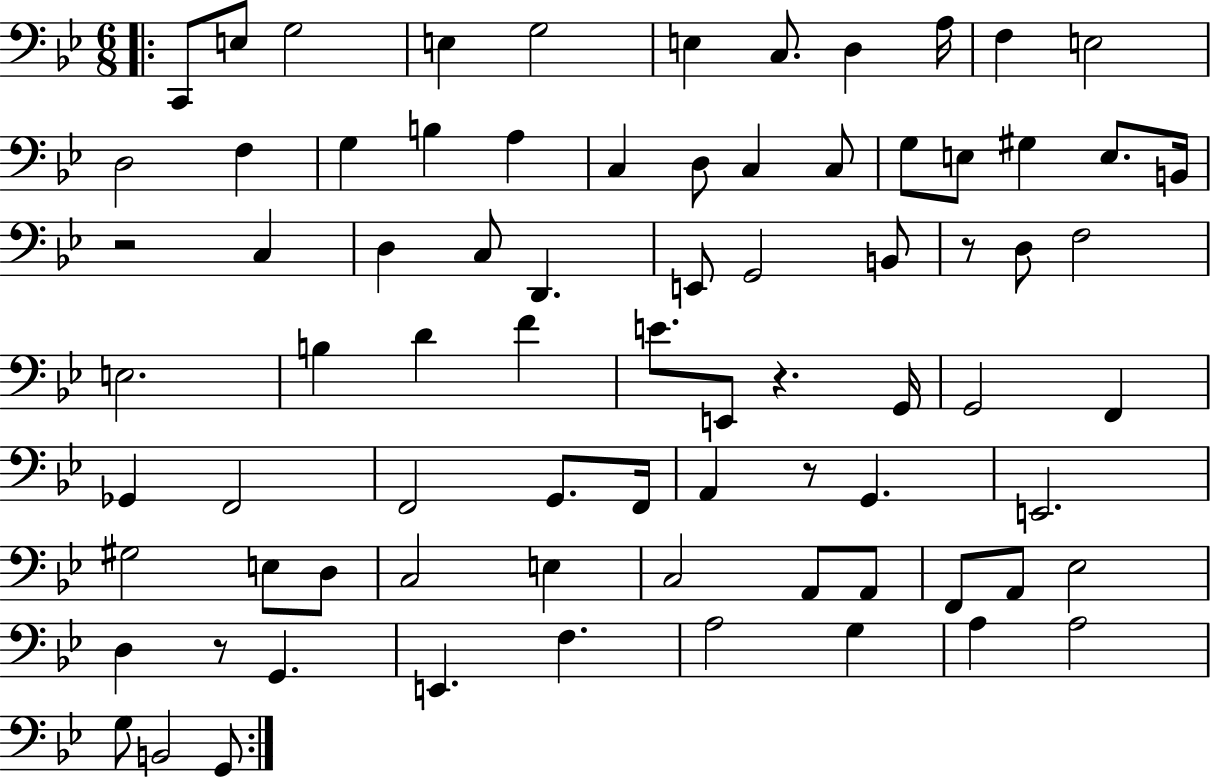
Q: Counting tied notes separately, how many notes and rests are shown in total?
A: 78